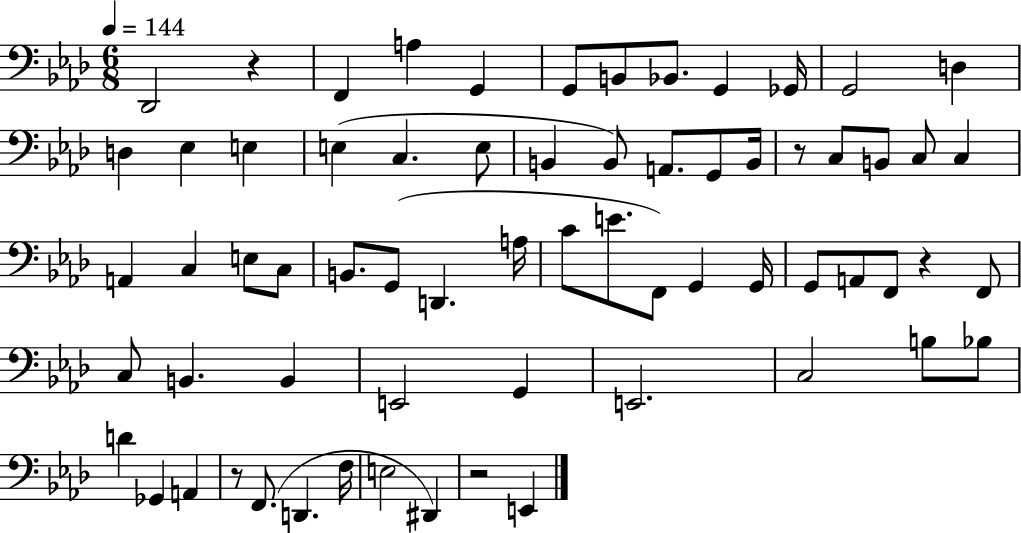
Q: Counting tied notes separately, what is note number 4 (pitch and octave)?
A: G2